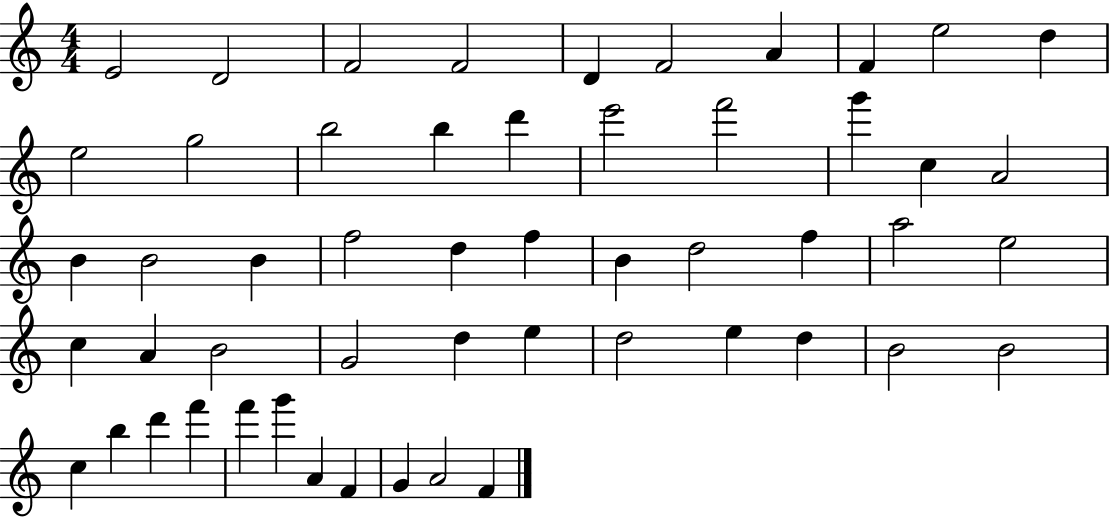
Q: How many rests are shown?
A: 0